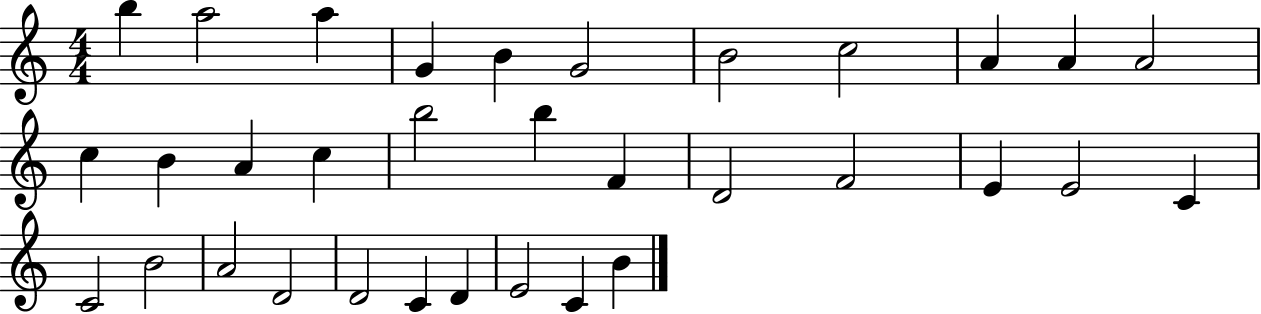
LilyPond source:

{
  \clef treble
  \numericTimeSignature
  \time 4/4
  \key c \major
  b''4 a''2 a''4 | g'4 b'4 g'2 | b'2 c''2 | a'4 a'4 a'2 | \break c''4 b'4 a'4 c''4 | b''2 b''4 f'4 | d'2 f'2 | e'4 e'2 c'4 | \break c'2 b'2 | a'2 d'2 | d'2 c'4 d'4 | e'2 c'4 b'4 | \break \bar "|."
}